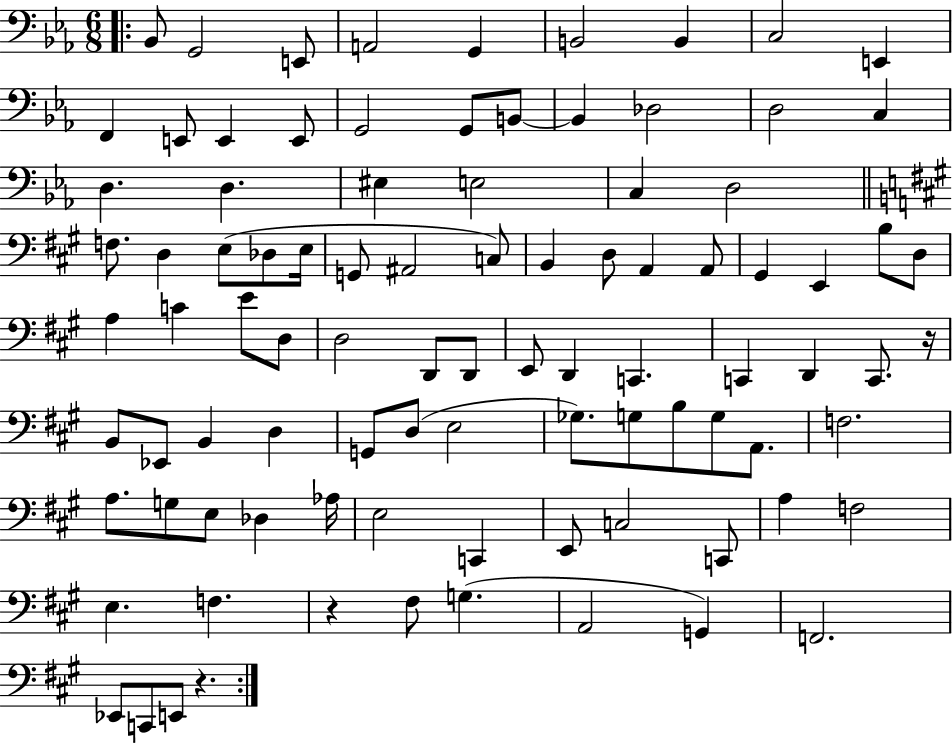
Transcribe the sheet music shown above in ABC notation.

X:1
T:
M:6/8
L:1/8
K:Eb clef=bass
|: B,, G,,4 =E,, | =A,,4 G,,2 | =B,,4 =B,,2 | C,4 =E,,2 |
F,,2 =E,, =E,,2 =E,, | G,,4 G,, =B,,- | =B,,2 _D,4 | D,4 C,2 |
D,3 D,3 | ^E,2 =E,4 | C,2 D,4 ||
K:A clef=bass
=F,3/2 D,2 (E, _D, E,/2 | =G,, ^A,,4 =C,) | B,,2 D, A,,2 A,, | G,,2 E,,2 B, D, |
A,2 =C2 E D, | D,4 D,, D,, | E,, D,,2 =C,,3 | =C,,2 D,,2 =C,,3/2 z/2 |
B,, _E,, B,,2 D,2 | =G,, (D, E,4 | _G,3/2) =G, B, =G, A,,3/2 | =F,6 |
A,3/2 =G, E, _D,2 _A,/2 | E,4 =C,,2 | E,, =C,4 =C,, | A,2 =F,4 |
E,3 =F,3 | z2 F, (=G,3 | A,,4 =G,,2) | =F,,6 |
_E,, =C,, =E,, z3 :|